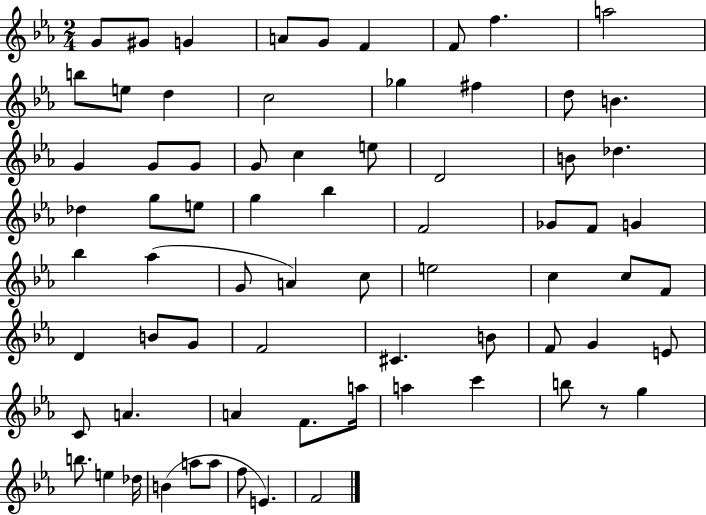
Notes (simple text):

G4/e G#4/e G4/q A4/e G4/e F4/q F4/e F5/q. A5/h B5/e E5/e D5/q C5/h Gb5/q F#5/q D5/e B4/q. G4/q G4/e G4/e G4/e C5/q E5/e D4/h B4/e Db5/q. Db5/q G5/e E5/e G5/q Bb5/q F4/h Gb4/e F4/e G4/q Bb5/q Ab5/q G4/e A4/q C5/e E5/h C5/q C5/e F4/e D4/q B4/e G4/e F4/h C#4/q. B4/e F4/e G4/q E4/e C4/e A4/q. A4/q F4/e. A5/s A5/q C6/q B5/e R/e G5/q B5/e. E5/q Db5/s B4/q A5/e A5/e F5/e E4/q. F4/h